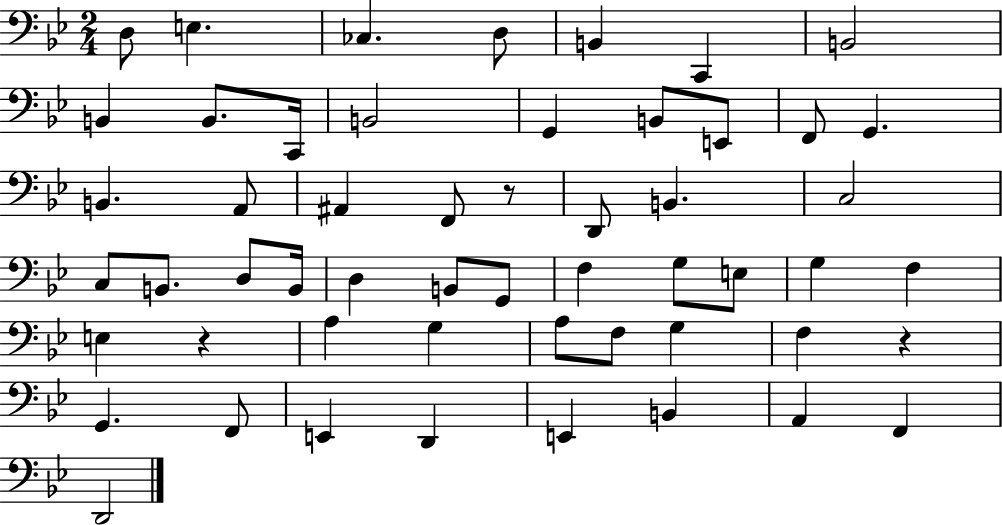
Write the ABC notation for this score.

X:1
T:
M:2/4
L:1/8
K:Bb clef=bass
D, =E,3 | _C,3 D, | =B,,2 C,,2 | =B,,4 |
=B,,2 =B,,3/2 C,,/2 | =B,,4 | G,,2 =B,, =E,, | F,, G,,3 |
=B,,3 A,, | ^A,,2 F,, z | D,, =B,,3 | C,4 |
C, =B,,3/2 D, =B,,/2 | D,2 =B,, G,, | F,2 G, =E, | G,2 F,2 |
=E,2 z2 | A,2 G,2 | A, F, G,2 | F,2 z2 |
G,,3 F,, | =E,,2 D,,2 | =E,,2 =B,,2 | A,,2 F,,2 |
D,,4 |]